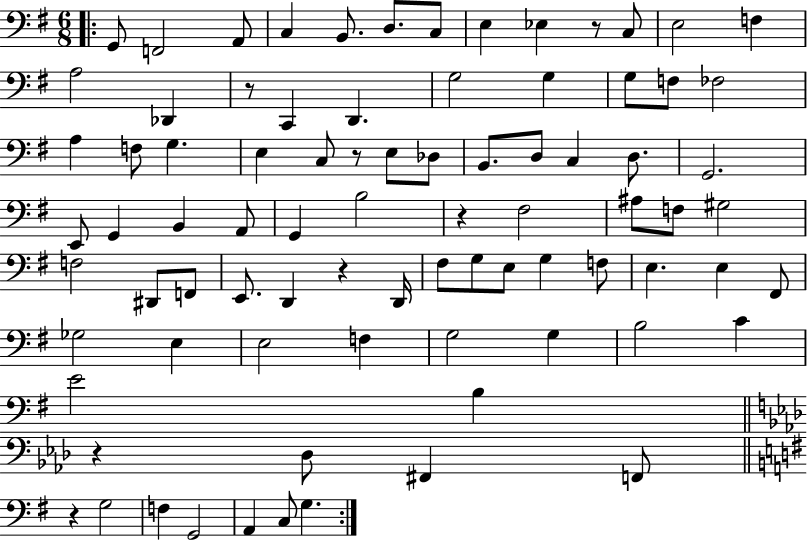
X:1
T:
M:6/8
L:1/8
K:G clef=bass
|: G,, =F,,4 A,, | C,2 B,,3/2 D,3/2 C, | E,2 _E,2 z C, | E,4 =F,2 |
A,4 _D,,2 | z C,,2 D,,3 | G,4 G,2 | G, =F, _F,4 |
A,2 =F, G,3 | E,2 C, z E, _D, | B,,3/2 D, C,2 D,3/2 | G,,6 |
E,, G,,2 B,,2 A,, | G,,2 B,4 | z2 F,4 | ^A, =F, ^G,4 |
=F,4 ^D,, =F,, | E,,3/2 D,,2 z2 D,,/2 | F, G, E, G,2 =F, | E,3 E,2 F,, |
_G,4 E,2 | E,4 =F,2 | G,4 G,2 | B,4 C2 |
E4 B,2 ||
K:Ab clef=bass
z2 D, ^F,,2 =F,, ||
K:Em clef=bass
z2 G,4 | =F,2 G,,4 | A,,2 C, G,3 :|